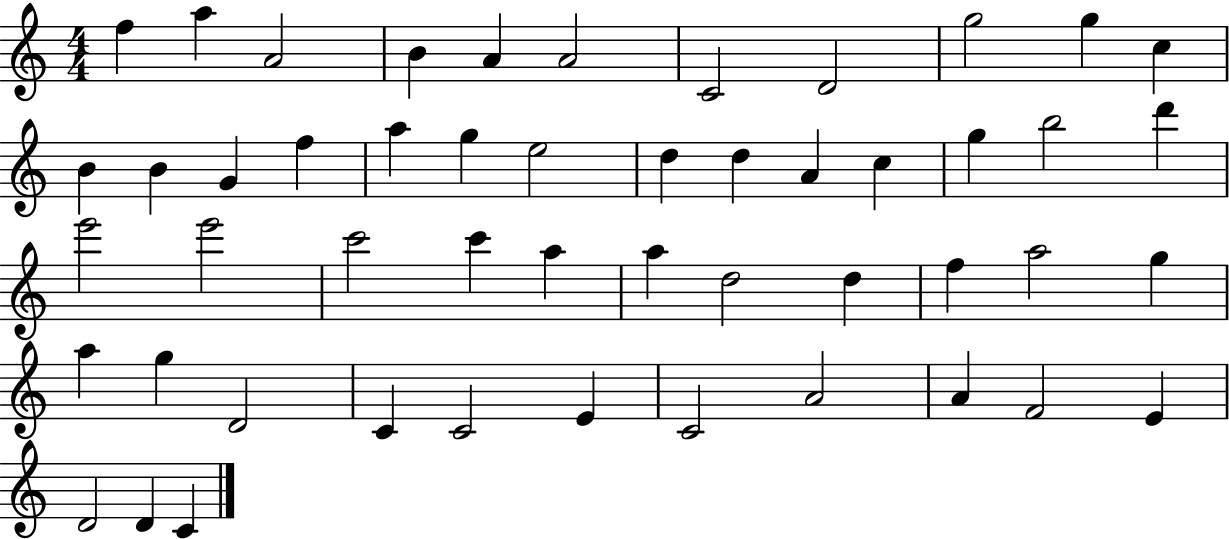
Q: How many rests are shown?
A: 0